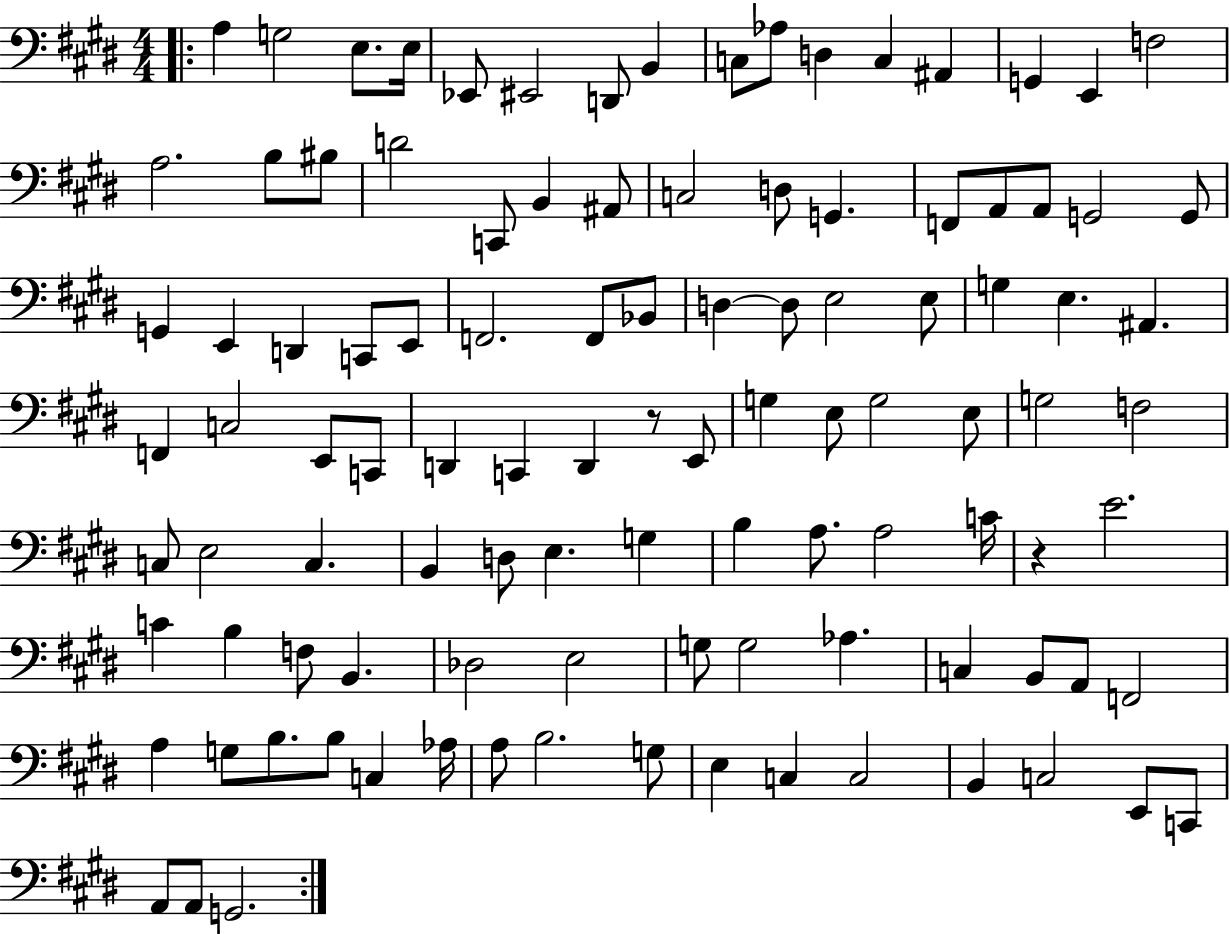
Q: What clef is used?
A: bass